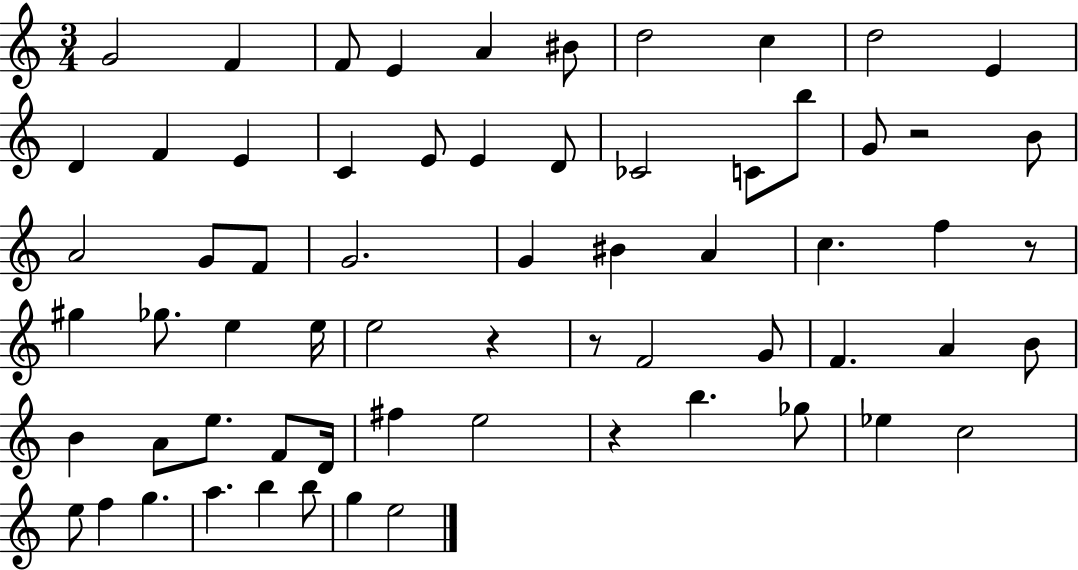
G4/h F4/q F4/e E4/q A4/q B#4/e D5/h C5/q D5/h E4/q D4/q F4/q E4/q C4/q E4/e E4/q D4/e Cb4/h C4/e B5/e G4/e R/h B4/e A4/h G4/e F4/e G4/h. G4/q B#4/q A4/q C5/q. F5/q R/e G#5/q Gb5/e. E5/q E5/s E5/h R/q R/e F4/h G4/e F4/q. A4/q B4/e B4/q A4/e E5/e. F4/e D4/s F#5/q E5/h R/q B5/q. Gb5/e Eb5/q C5/h E5/e F5/q G5/q. A5/q. B5/q B5/e G5/q E5/h